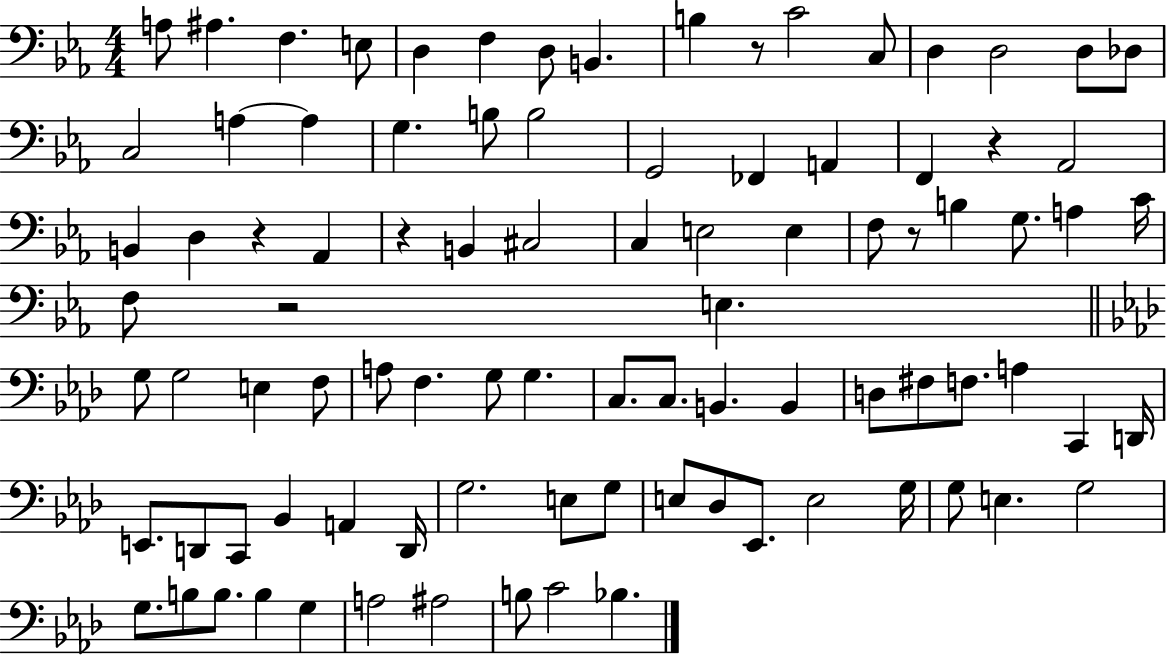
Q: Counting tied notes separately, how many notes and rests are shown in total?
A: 92